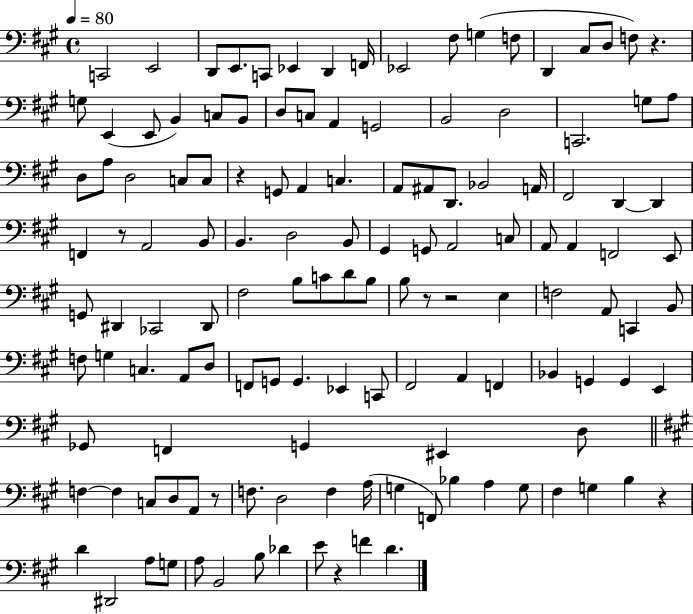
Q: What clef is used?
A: bass